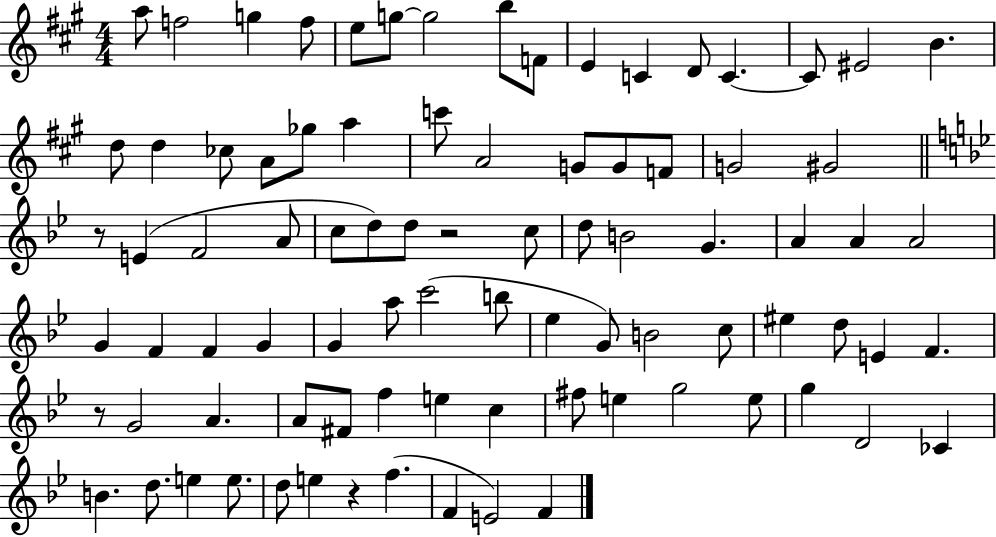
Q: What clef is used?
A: treble